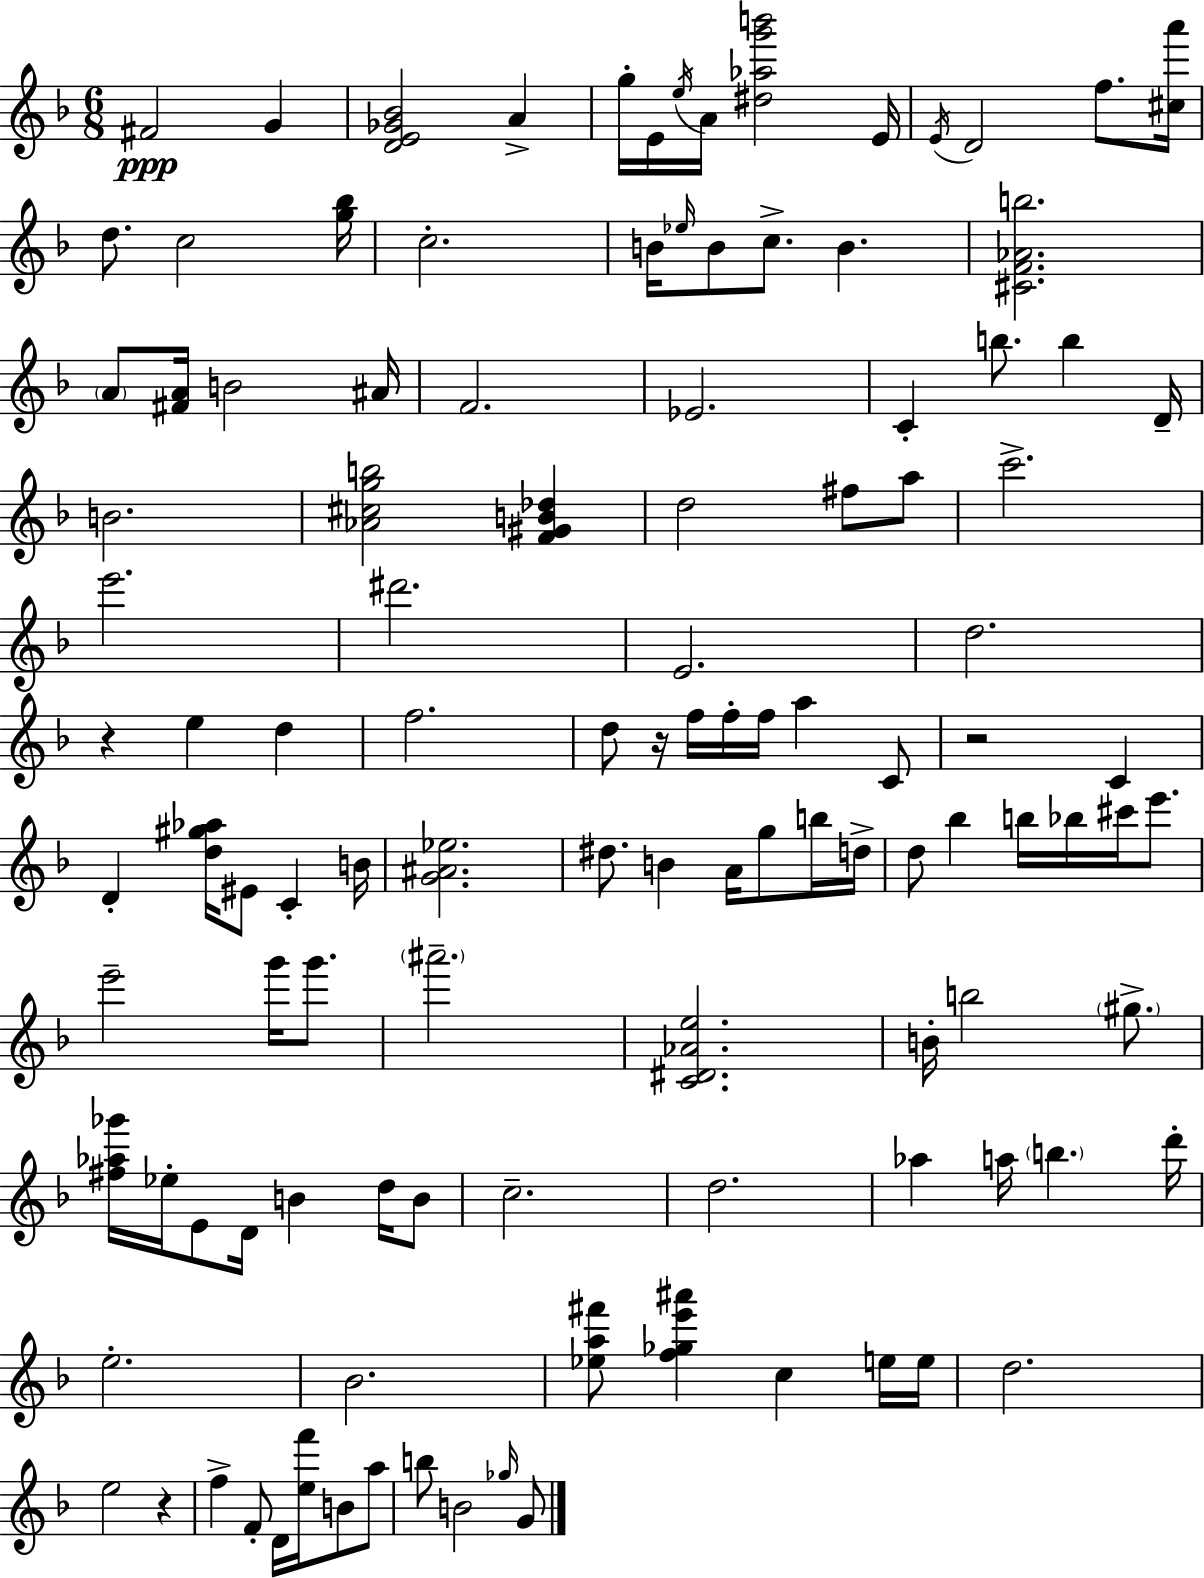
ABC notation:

X:1
T:
M:6/8
L:1/8
K:F
!ppp!^F4 G2 | [DE_GB]4 !accent!A2 | .g/2 E/2 {/e/2} A/2 [^d_ag'=b']4 E/2 | {/E/2} D4 f3/2 [^ca']/2 |
d3/2 c4 [gb]/2 | .c6 | =B/2 {_e/2} =B !accent!c3/2 =B3 | [^CF_A=b]6 |
A [^FA]/2 =B4 ^A/2 | F6 | _E6 | .C2 =b3/2 =b2 !tenuto!D/2 |
=B6 | [_A^cg=b]4 [F^G=B_d]2 | d4 ^f a | !accent!c'6 |
e'6 | ^d'6 | E6 | d6 |
z2 e2 d2 | f6 | d z/2 f/2 .f/2 f/2 a2 C | z4 C2 |
.D2 [d^g_a]/2 ^E .C2 =B/2 | [G^A_e]6 | ^d3/2 =B2 A/2 g =b/2 !accent!=d/2 | d b2 =b/2 _b/2 ^c'/2 e'3/2 |
!tenuto!e'4 g'/2 g'3/2 | !tenuto!^a'6 | [C^D_Ae]6 | .=B/2 =b4 !accent!^g3/2 |
[^f_a_g']/2 ._e/2 =E D/2 =B2 d/2 =B | !tenuto!c6 | d6 | _a2 =a/2 =b3 .d'/2 |
.e6 | B6 | [_ea^f'] [=f_g=e'^a']2 c2 =e/2 =e/2 | d6 |
e4 z2 | !accent!f2 .F D/2 [ef']/2 =B a | =b =B4 {_g/2} =G |]